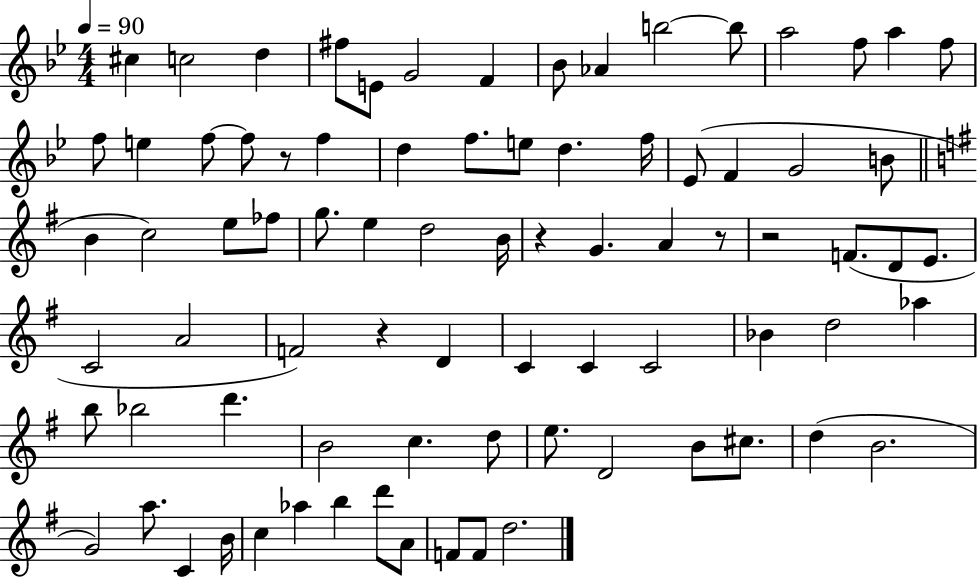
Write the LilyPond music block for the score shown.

{
  \clef treble
  \numericTimeSignature
  \time 4/4
  \key bes \major
  \tempo 4 = 90
  cis''4 c''2 d''4 | fis''8 e'8 g'2 f'4 | bes'8 aes'4 b''2~ b''8 | a''2 f''8 a''4 f''8 | \break f''8 e''4 f''8~ f''8 r8 f''4 | d''4 f''8. e''8 d''4. f''16 | ees'8( f'4 g'2 b'8 | \bar "||" \break \key g \major b'4 c''2) e''8 fes''8 | g''8. e''4 d''2 b'16 | r4 g'4. a'4 r8 | r2 f'8.( d'8 e'8. | \break c'2 a'2 | f'2) r4 d'4 | c'4 c'4 c'2 | bes'4 d''2 aes''4 | \break b''8 bes''2 d'''4. | b'2 c''4. d''8 | e''8. d'2 b'8 cis''8. | d''4( b'2. | \break g'2) a''8. c'4 b'16 | c''4 aes''4 b''4 d'''8 a'8 | f'8 f'8 d''2. | \bar "|."
}